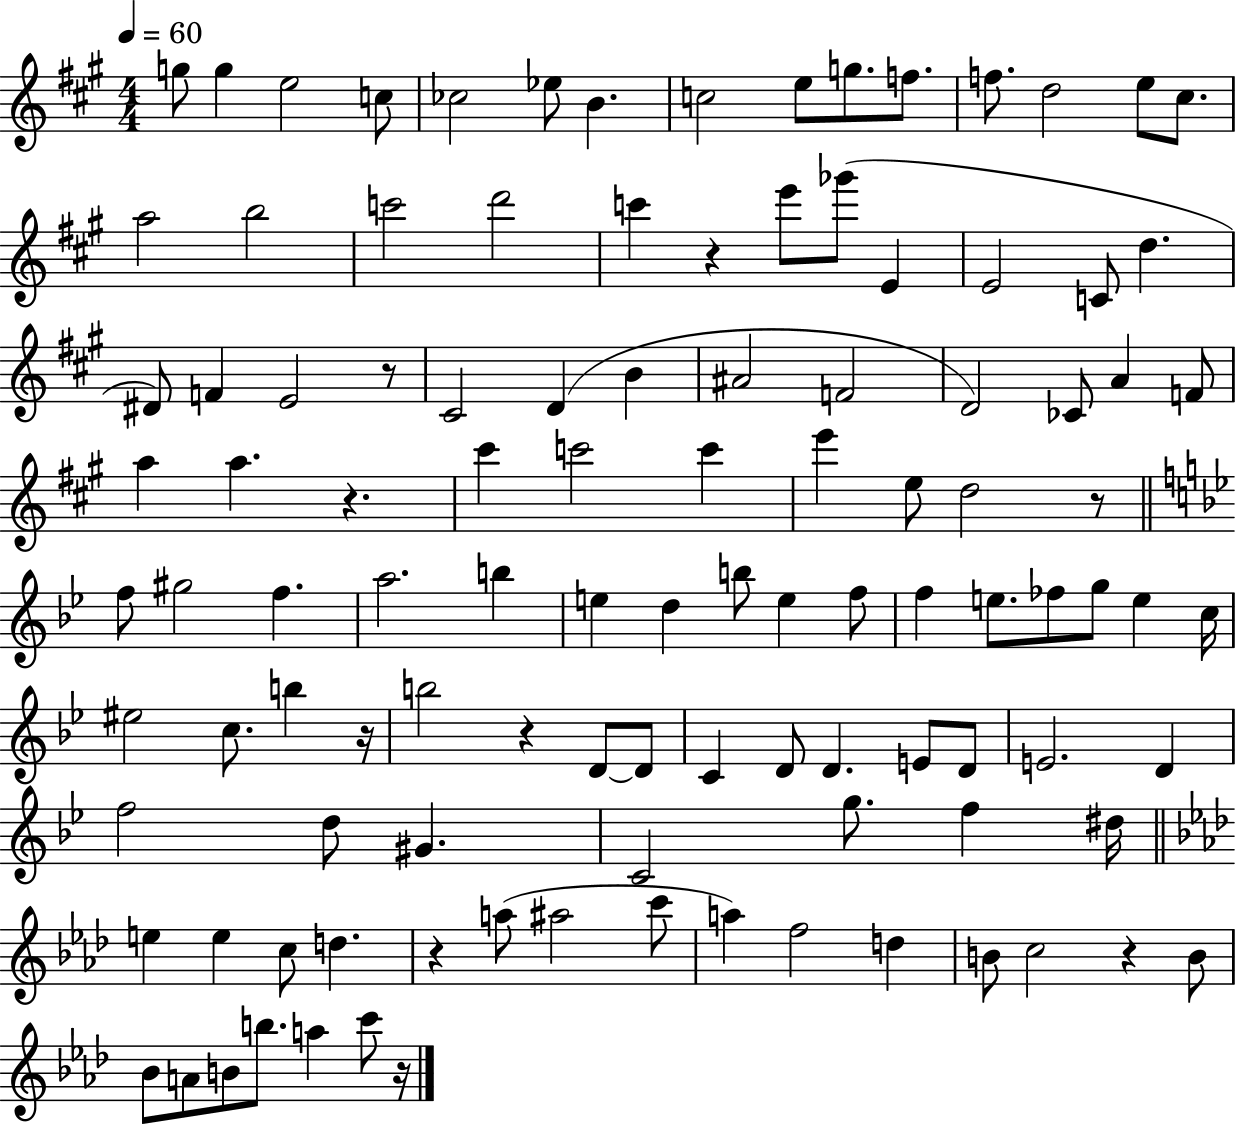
X:1
T:
M:4/4
L:1/8
Q:1/4=60
K:A
=g =g2 e4 =c | _c4 _e B3 | =c4 e =g3/2 =f3/2 | =f3/2 d4 e c3/2 |
a4 b4 | =c'4 d'4 | =c'2 z2 e' (_g' E2 | E4 =C d3 |
^D) =F2 E4 z | C4 (D2 B2 | ^A4 =F4 | D4) _C A2 =F |
a2 a3 z3 | c'2 =c'4 =c'2 | e'2 e d4 z ||
K:Gm
f ^g4 f3 | a6 =b2 | =e2 d2 =b =e2 f | f2 =e3/2 _f g =e2 c/2 |
^e4 c3/2 =b2 z/2 | =b4 z2 D- D | C2 D D3 =E D | =E6 D2 |
f4 d ^G3 | C4 g3/2 f2 ^d/2 ||
K:Ab
=e2 =e2 c =d3 | z2 (=a ^a4 c' | =a2) f4 =d2 | =B c4 z2 =B |
B =A =B =b3/2 =a2 c' z/2 |]